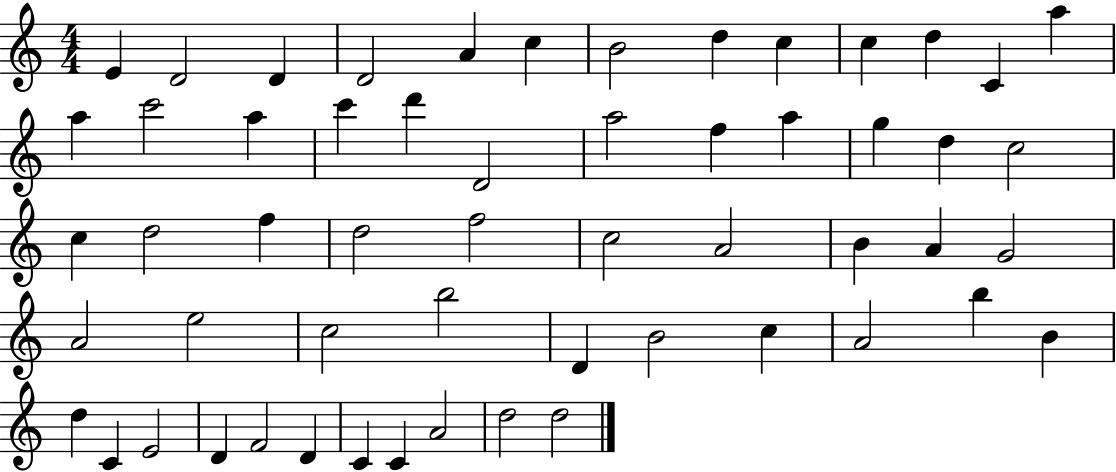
X:1
T:
M:4/4
L:1/8
K:C
E2 D4 D2 | D4 A2 c2 | B4 d2 c2 | c2 d2 C2 a2 |
a2 c'4 a2 | c'2 d'2 D4 | a4 f2 a2 | g2 d2 c4 |
c2 d4 f2 | d4 f4 | c4 A4 | B2 A2 G4 |
A4 e4 | c4 b4 | D2 B4 c2 | A4 b2 B2 |
d2 C2 E4 | D2 F4 D2 | C2 C2 A4 | d4 d4 |]